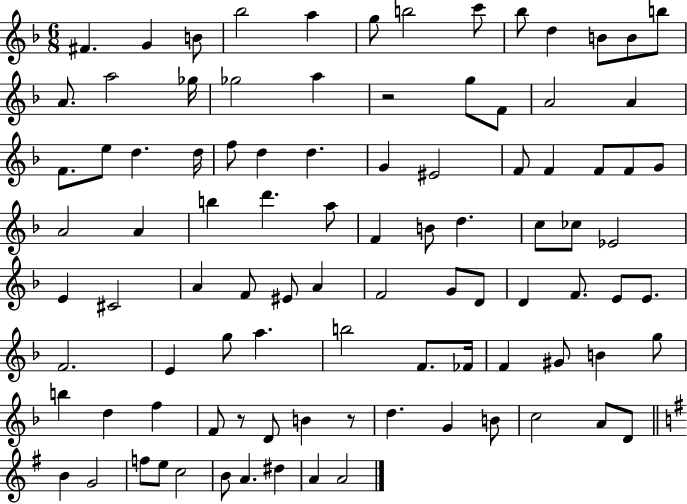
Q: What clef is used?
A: treble